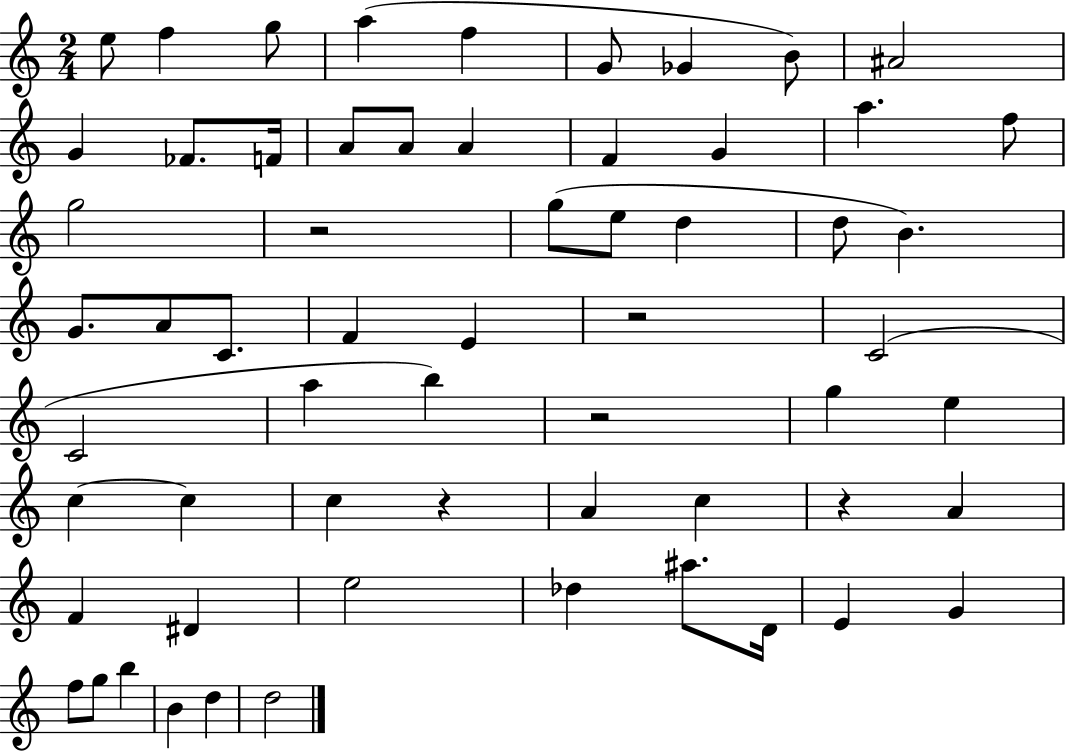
E5/e F5/q G5/e A5/q F5/q G4/e Gb4/q B4/e A#4/h G4/q Fb4/e. F4/s A4/e A4/e A4/q F4/q G4/q A5/q. F5/e G5/h R/h G5/e E5/e D5/q D5/e B4/q. G4/e. A4/e C4/e. F4/q E4/q R/h C4/h C4/h A5/q B5/q R/h G5/q E5/q C5/q C5/q C5/q R/q A4/q C5/q R/q A4/q F4/q D#4/q E5/h Db5/q A#5/e. D4/s E4/q G4/q F5/e G5/e B5/q B4/q D5/q D5/h